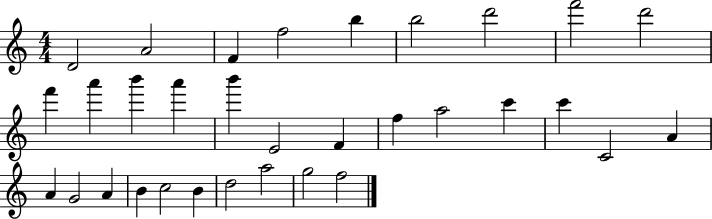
D4/h A4/h F4/q F5/h B5/q B5/h D6/h F6/h D6/h F6/q A6/q B6/q A6/q B6/q E4/h F4/q F5/q A5/h C6/q C6/q C4/h A4/q A4/q G4/h A4/q B4/q C5/h B4/q D5/h A5/h G5/h F5/h